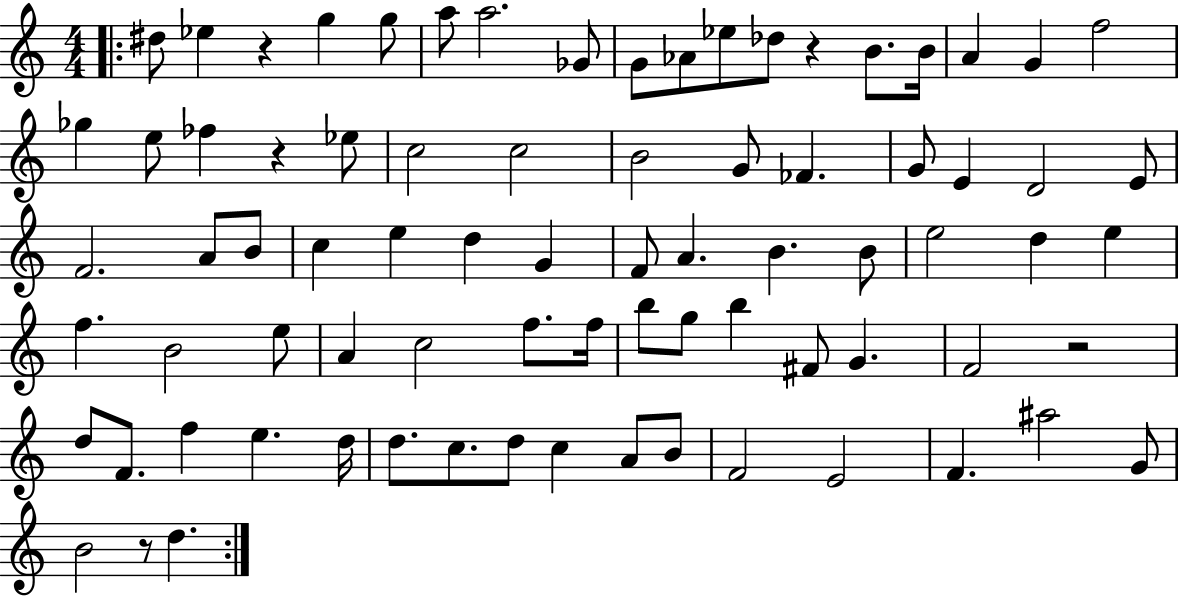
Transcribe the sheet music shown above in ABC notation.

X:1
T:
M:4/4
L:1/8
K:C
|: ^d _e2 z2 g2 g | a a6 _G | G _A _e _d z2 B3/2 B/2 | A2 G2 f4 |
_g2 e _f2 z2 _e | c4 c4 | B4 G _F3 | G E2 D4 E |
F6 A B | c2 e2 d2 G2 | F A3 B3 B | e4 d2 e2 |
f3 B4 e | A2 c4 f3/2 f/2 | b g b2 ^F G3 | F4 z4 |
d F3/2 f2 e3 d/2 | d3/2 c3/2 d c2 A B | F4 E4 | F3 ^a4 G |
B4 z d3 :|